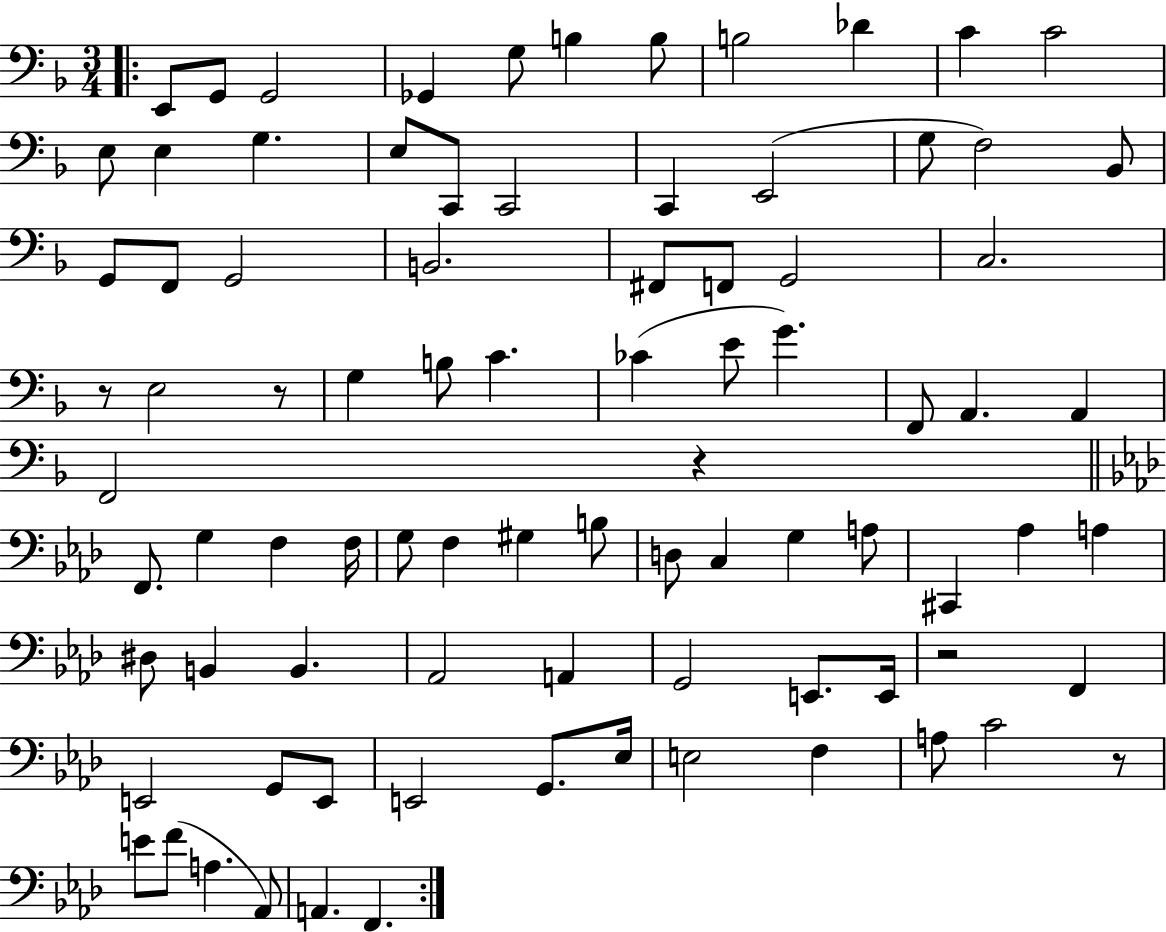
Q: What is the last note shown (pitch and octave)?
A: F2